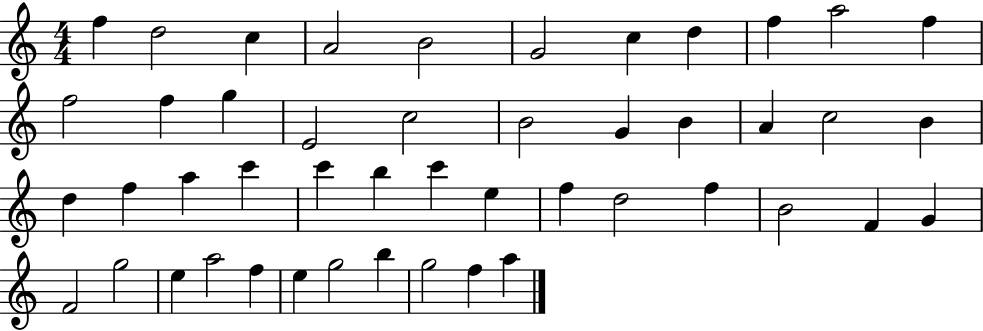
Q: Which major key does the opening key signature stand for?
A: C major